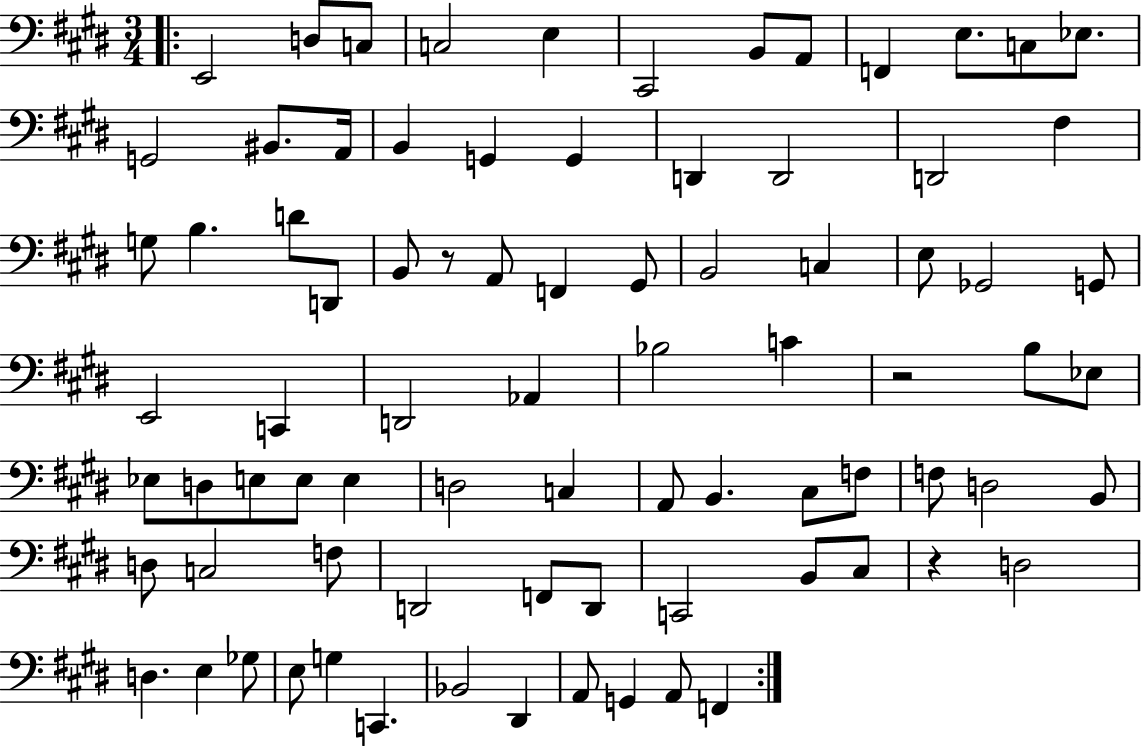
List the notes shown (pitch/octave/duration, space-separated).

E2/h D3/e C3/e C3/h E3/q C#2/h B2/e A2/e F2/q E3/e. C3/e Eb3/e. G2/h B#2/e. A2/s B2/q G2/q G2/q D2/q D2/h D2/h F#3/q G3/e B3/q. D4/e D2/e B2/e R/e A2/e F2/q G#2/e B2/h C3/q E3/e Gb2/h G2/e E2/h C2/q D2/h Ab2/q Bb3/h C4/q R/h B3/e Eb3/e Eb3/e D3/e E3/e E3/e E3/q D3/h C3/q A2/e B2/q. C#3/e F3/e F3/e D3/h B2/e D3/e C3/h F3/e D2/h F2/e D2/e C2/h B2/e C#3/e R/q D3/h D3/q. E3/q Gb3/e E3/e G3/q C2/q. Bb2/h D#2/q A2/e G2/q A2/e F2/q